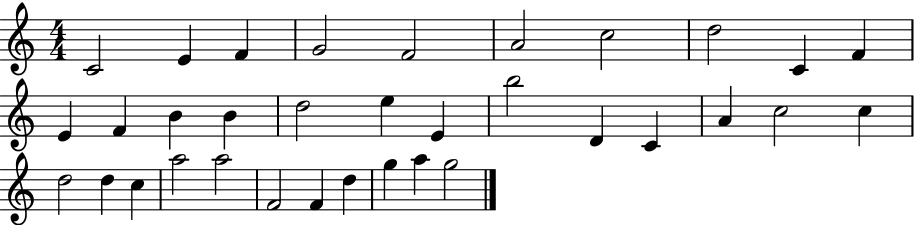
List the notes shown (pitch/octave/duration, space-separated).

C4/h E4/q F4/q G4/h F4/h A4/h C5/h D5/h C4/q F4/q E4/q F4/q B4/q B4/q D5/h E5/q E4/q B5/h D4/q C4/q A4/q C5/h C5/q D5/h D5/q C5/q A5/h A5/h F4/h F4/q D5/q G5/q A5/q G5/h